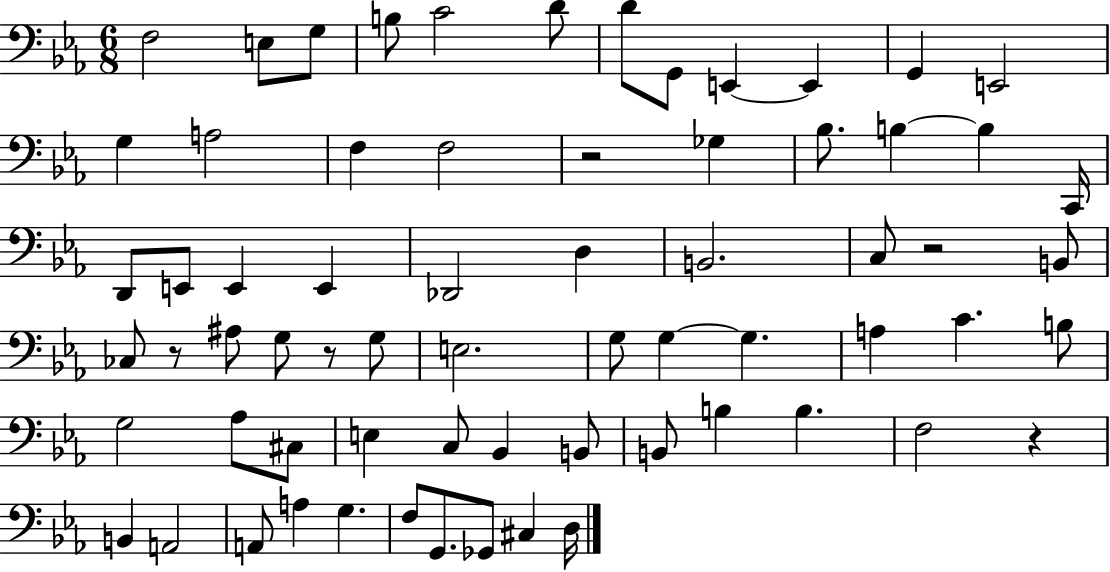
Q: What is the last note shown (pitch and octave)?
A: D3